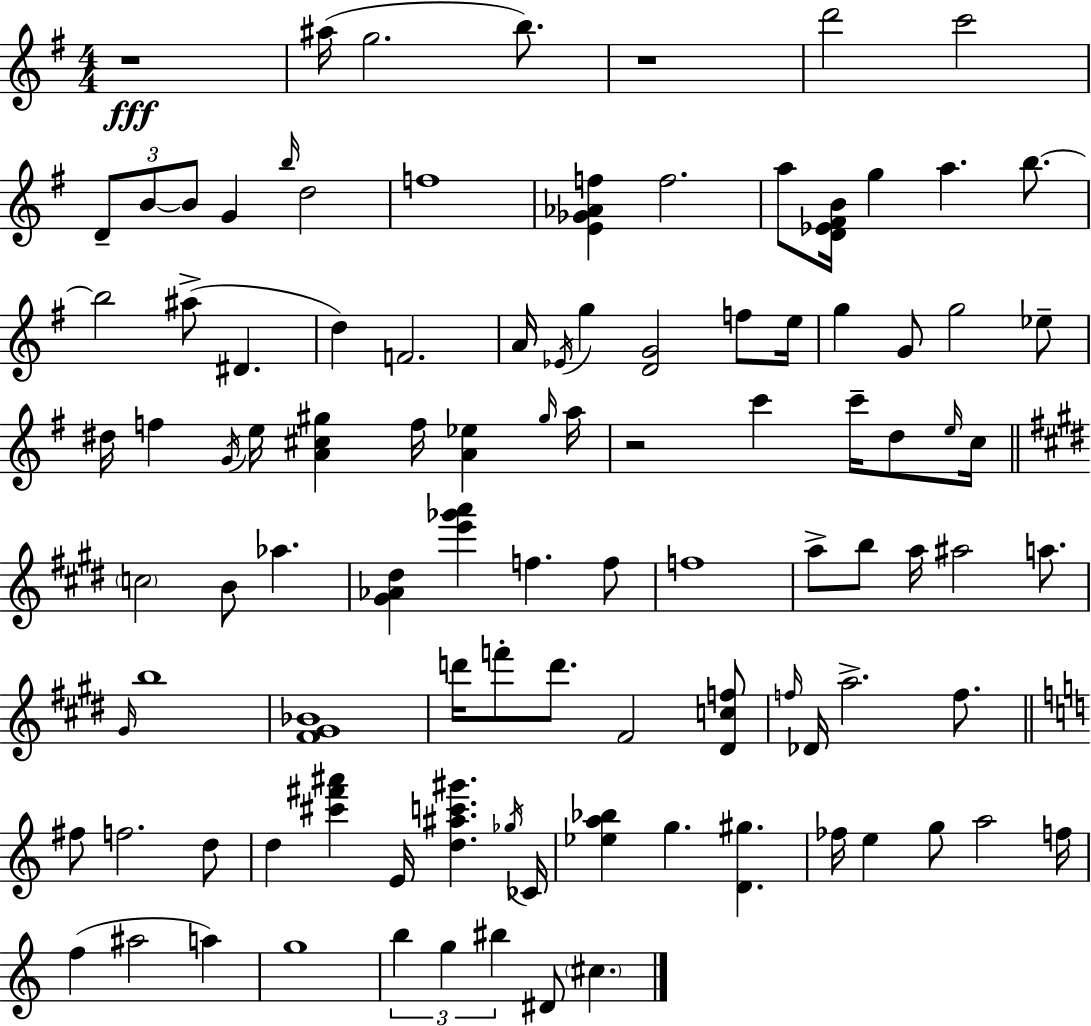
{
  \clef treble
  \numericTimeSignature
  \time 4/4
  \key g \major
  r1\fff | ais''16( g''2. b''8.) | r1 | d'''2 c'''2 | \break \tuplet 3/2 { d'8-- b'8~ b'8 } g'4 \grace { b''16 } d''2 | f''1 | <e' ges' aes' f''>4 f''2. | a''8 <d' ees' fis' b'>16 g''4 a''4. b''8.~ | \break b''2 ais''8->( dis'4. | d''4) f'2. | a'16 \acciaccatura { ees'16 } g''4 <d' g'>2 f''8 e''16 | g''4 g'8 g''2 ees''8-- | \break dis''16 f''4 \acciaccatura { g'16 } e''16 <a' cis'' gis''>4 f''16 <a' ees''>4 \grace { gis''16 } a''16 | r2 c'''4 c'''16-- d''8 \grace { e''16 } c''16 | \bar "||" \break \key e \major \parenthesize c''2 b'8 aes''4. | <gis' aes' dis''>4 <e''' ges''' a'''>4 f''4. f''8 | f''1 | a''8-> b''8 a''16 ais''2 a''8. | \break \grace { gis'16 } b''1 | <fis' gis' bes'>1 | d'''16 f'''8-. d'''8. fis'2 <dis' c'' f''>8 | \grace { f''16 } des'16 a''2.-> f''8. | \break \bar "||" \break \key c \major fis''8 f''2. d''8 | d''4 <cis''' fis''' ais'''>4 e'16 <d'' ais'' c''' gis'''>4. \acciaccatura { ges''16 } ces'16 | <ees'' a'' bes''>4 g''4. <d' gis''>4. | fes''16 e''4 g''8 a''2 f''16 | \break f''4( ais''2 a''4) | g''1 | \tuplet 3/2 { b''4 g''4 bis''4 } dis'8 \parenthesize cis''4. | \bar "|."
}